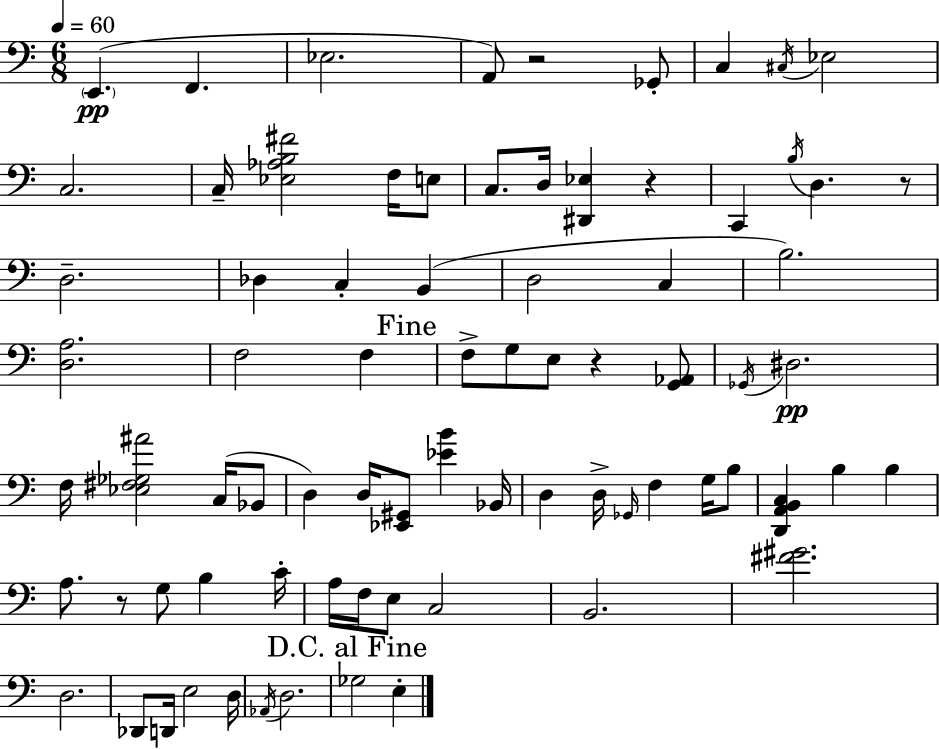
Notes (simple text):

E2/q. F2/q. Eb3/h. A2/e R/h Gb2/e C3/q {C#3/s} Eb3/h C3/h. C3/s [Eb3,Ab3,B3,F#4]/h F3/s E3/e C3/e. D3/s [D#2,Eb3]/q R/q C2/q {B3/s} D3/q. R/e D3/h. Db3/q C3/q B2/q D3/h C3/q B3/h. [D3,A3]/h. F3/h F3/q F3/e G3/e E3/e R/q [G2,Ab2]/e {Gb2/s} D#3/h. F3/s [Eb3,F#3,Gb3,A#4]/h C3/s Bb2/e D3/q D3/s [Eb2,G#2]/e [Eb4,B4]/q Bb2/s D3/q D3/s {Gb2/s} F3/q G3/s B3/e [D2,A2,B2,C3]/q B3/q B3/q A3/e. R/e G3/e B3/q C4/s A3/s F3/s E3/e C3/h B2/h. [F#4,G#4]/h. D3/h. Db2/e D2/s E3/h D3/s {Ab2/s} D3/h. Gb3/h E3/q